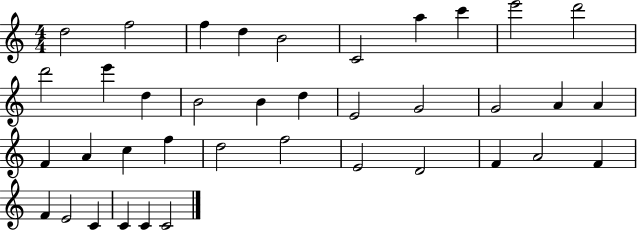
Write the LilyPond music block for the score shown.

{
  \clef treble
  \numericTimeSignature
  \time 4/4
  \key c \major
  d''2 f''2 | f''4 d''4 b'2 | c'2 a''4 c'''4 | e'''2 d'''2 | \break d'''2 e'''4 d''4 | b'2 b'4 d''4 | e'2 g'2 | g'2 a'4 a'4 | \break f'4 a'4 c''4 f''4 | d''2 f''2 | e'2 d'2 | f'4 a'2 f'4 | \break f'4 e'2 c'4 | c'4 c'4 c'2 | \bar "|."
}